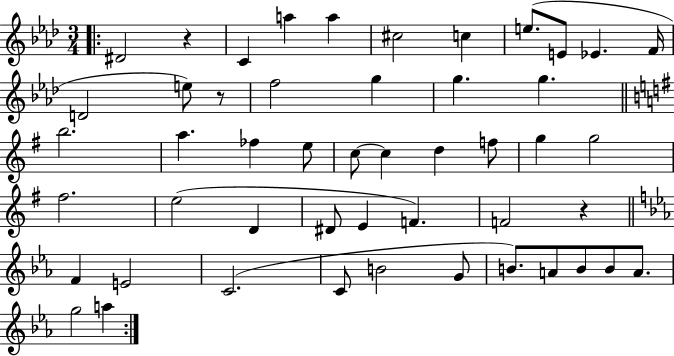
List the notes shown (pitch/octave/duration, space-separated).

D#4/h R/q C4/q A5/q A5/q C#5/h C5/q E5/e. E4/e Eb4/q. F4/s D4/h E5/e R/e F5/h G5/q G5/q. G5/q. B5/h. A5/q. Fb5/q E5/e C5/e C5/q D5/q F5/e G5/q G5/h F#5/h. E5/h D4/q D#4/e E4/q F4/q. F4/h R/q F4/q E4/h C4/h. C4/e B4/h G4/e B4/e. A4/e B4/e B4/e A4/e. G5/h A5/q